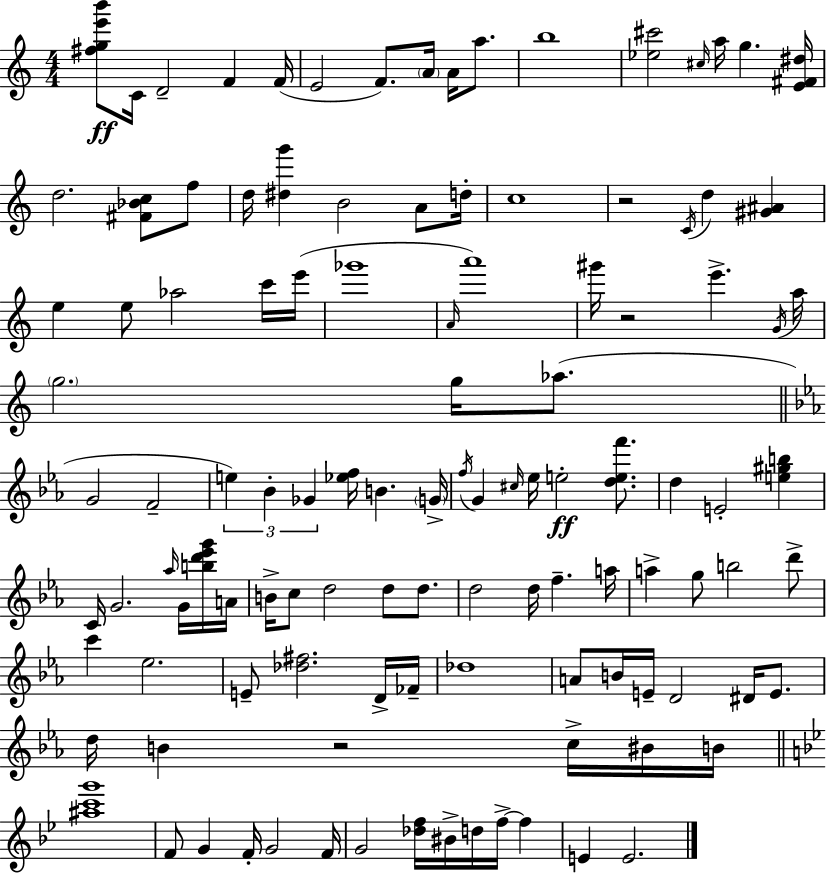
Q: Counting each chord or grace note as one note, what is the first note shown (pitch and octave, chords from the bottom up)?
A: [F#5,G5,E6,B6]